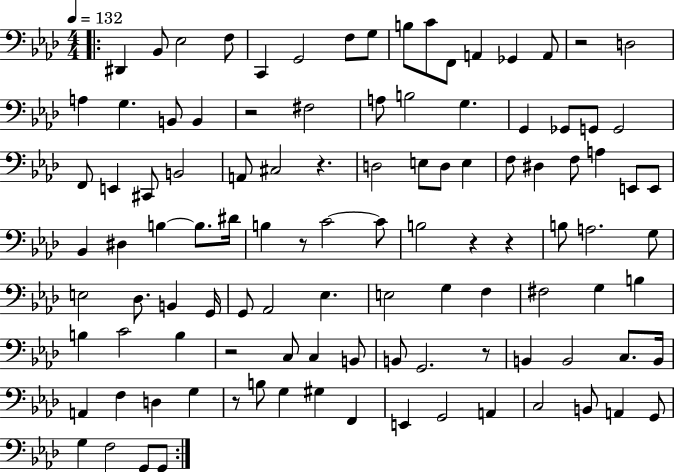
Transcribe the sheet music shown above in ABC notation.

X:1
T:
M:4/4
L:1/8
Q:1/4=132
K:Ab clef=bass
|: ^D,,2 B,, E,4 F, | C,,2 G,,4 F, G, | =B, C F,, =A,,2 _G,,2 =A,, | z4 =D,4 |
=A,2 G,3 =B,, =B,,2 | z4 ^F,4 | =A, =B,4 G,3 | G,,2 _G,, =G,, =G,,4 |
F,, =E,,2 ^C,, =B,,4 | =A,, ^C,4 z3 | =D,4 =E, =D, =E,2 | F, ^D,2 F, =A,2 =E,, =E,, |
B,,2 ^D,2 =B,2- =B,3/2 ^D/2 | =B,2 z C4- C | =B,4 z2 z2 | =B, =A,6 G, |
=E,4 D,3/2 =B,,2 G,,/2 | G,, A,,4 E,3 | =E,4 G,2 F,2 | ^F,4 G,2 =B,2 |
=B,2 C4 =B,2 | z4 C, C,2 =B,, | =B,, G,,6 z | =B,,2 =B,,4 C,3/2 =B,,/2 |
=A,,2 F,2 =D,2 G,2 | z =B, G,2 ^G,2 F,,2 | =E,,2 G,,4 =A,,2 | C,4 =B,, =A,,2 G,, |
G,2 F,4 G,, G,, :|